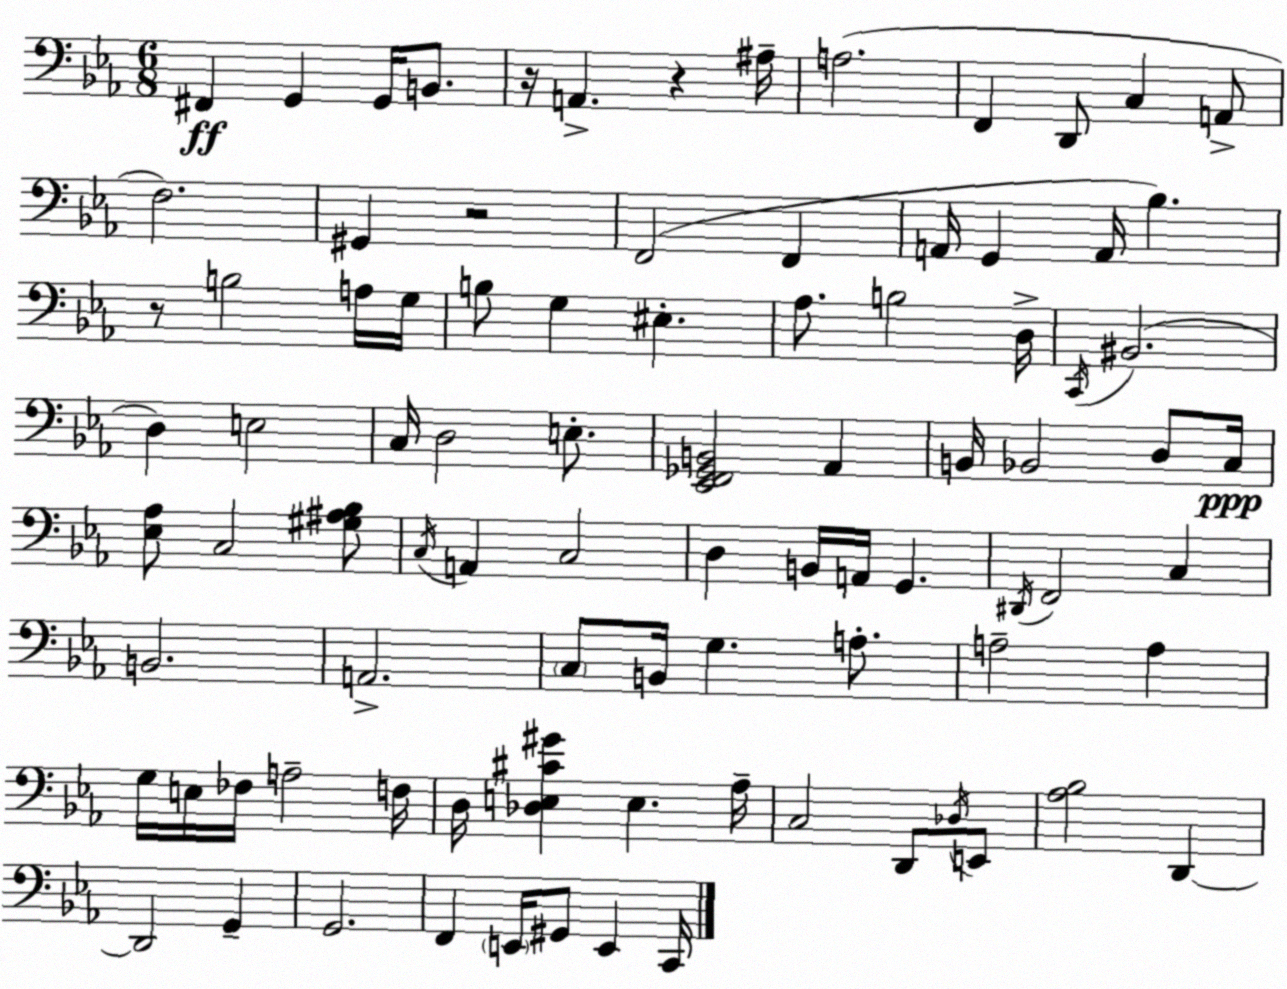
X:1
T:
M:6/8
L:1/8
K:Cm clef=bass
!ff!^F,,2 G,,2 G,,/2 =B,,3/2 | z/2 !accent!=A,,3 z2 !tenuto!^A,/2 | (=A,6 | F,,2 D,, C,2 !accent!=A,, |
F,6) | ^G,,2 z4 | (F,,4 F,,2 | =A,,/2 G,,2 =A,,/2 B,3) |
z =B,4 =A,/2 G,/2 | =B, G,2 .^E,3 | A,3/2 =B,4 !accent!D,/2 | {/C,,/2} (^B,,6 |
D,2) =E,4 | C,/2 D,4 .=E,3/2 | [E,,F,,_G,,=B,,]4 A,,2 | =B,,/2 _B,,4 D, !ppp!C,/2 |
[E,A,] C,4 [^G,^A,B,] | {/C,/2} =A,,2 C,4 | D,2 =B,,/2 =A,,/2 G,,3 | {/^D,,/2} F,,4 C,2 |
=B,,6 | !accent!=A,,6 | C, =B,,/2 G,3 .=A,3/2 | !tenuto!=A,4 =A,2 |
G,/2 =E,/2 _F,/2 !tenuto!=A,4 =F,/2 | D,/2 [_D,=E,^C^G]2 =E,3 !tenuto!A,/2 | C,4 D,, {/_D,/2} =E,, | [A,B,]4 D,,2- |
D,,4 !tenuto!G,,2 | G,,6 | F,,2 =E,,/2 ^G,, =E,,2 C,,/2 |]